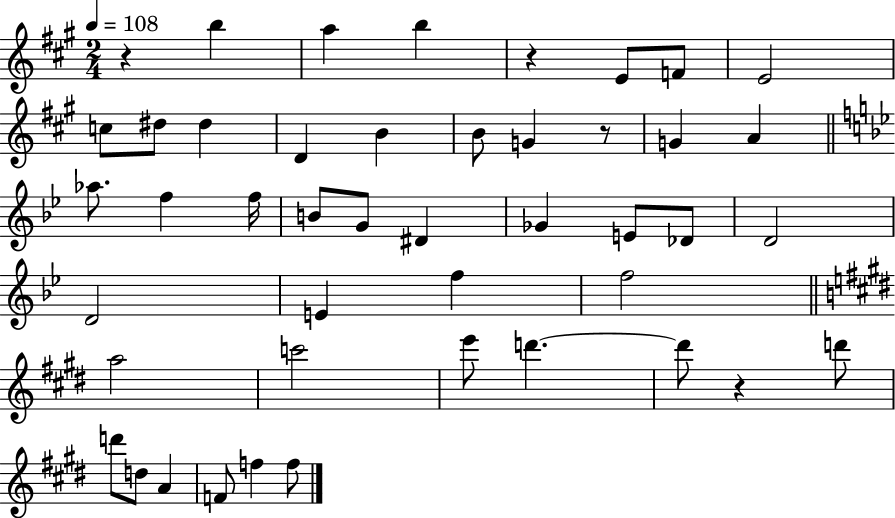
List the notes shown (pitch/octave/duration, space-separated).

R/q B5/q A5/q B5/q R/q E4/e F4/e E4/h C5/e D#5/e D#5/q D4/q B4/q B4/e G4/q R/e G4/q A4/q Ab5/e. F5/q F5/s B4/e G4/e D#4/q Gb4/q E4/e Db4/e D4/h D4/h E4/q F5/q F5/h A5/h C6/h E6/e D6/q. D6/e R/q D6/e D6/e D5/e A4/q F4/e F5/q F5/e